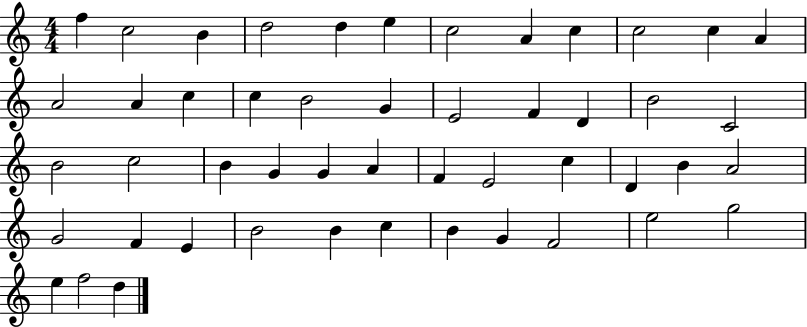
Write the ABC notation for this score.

X:1
T:
M:4/4
L:1/8
K:C
f2 c4 B2 | d4 d2 e2 | c4 A2 c2 | c4 c2 A2 |
A4 A2 c2 | c2 B4 G2 | E4 F2 D2 | B4 C4 |
B4 c4 | B2 G2 G2 A2 | F2 E4 c2 | D2 B2 A4 |
G4 F2 E2 | B4 B2 c2 | B2 G2 F4 | e4 g4 |
e2 f4 d2 |]